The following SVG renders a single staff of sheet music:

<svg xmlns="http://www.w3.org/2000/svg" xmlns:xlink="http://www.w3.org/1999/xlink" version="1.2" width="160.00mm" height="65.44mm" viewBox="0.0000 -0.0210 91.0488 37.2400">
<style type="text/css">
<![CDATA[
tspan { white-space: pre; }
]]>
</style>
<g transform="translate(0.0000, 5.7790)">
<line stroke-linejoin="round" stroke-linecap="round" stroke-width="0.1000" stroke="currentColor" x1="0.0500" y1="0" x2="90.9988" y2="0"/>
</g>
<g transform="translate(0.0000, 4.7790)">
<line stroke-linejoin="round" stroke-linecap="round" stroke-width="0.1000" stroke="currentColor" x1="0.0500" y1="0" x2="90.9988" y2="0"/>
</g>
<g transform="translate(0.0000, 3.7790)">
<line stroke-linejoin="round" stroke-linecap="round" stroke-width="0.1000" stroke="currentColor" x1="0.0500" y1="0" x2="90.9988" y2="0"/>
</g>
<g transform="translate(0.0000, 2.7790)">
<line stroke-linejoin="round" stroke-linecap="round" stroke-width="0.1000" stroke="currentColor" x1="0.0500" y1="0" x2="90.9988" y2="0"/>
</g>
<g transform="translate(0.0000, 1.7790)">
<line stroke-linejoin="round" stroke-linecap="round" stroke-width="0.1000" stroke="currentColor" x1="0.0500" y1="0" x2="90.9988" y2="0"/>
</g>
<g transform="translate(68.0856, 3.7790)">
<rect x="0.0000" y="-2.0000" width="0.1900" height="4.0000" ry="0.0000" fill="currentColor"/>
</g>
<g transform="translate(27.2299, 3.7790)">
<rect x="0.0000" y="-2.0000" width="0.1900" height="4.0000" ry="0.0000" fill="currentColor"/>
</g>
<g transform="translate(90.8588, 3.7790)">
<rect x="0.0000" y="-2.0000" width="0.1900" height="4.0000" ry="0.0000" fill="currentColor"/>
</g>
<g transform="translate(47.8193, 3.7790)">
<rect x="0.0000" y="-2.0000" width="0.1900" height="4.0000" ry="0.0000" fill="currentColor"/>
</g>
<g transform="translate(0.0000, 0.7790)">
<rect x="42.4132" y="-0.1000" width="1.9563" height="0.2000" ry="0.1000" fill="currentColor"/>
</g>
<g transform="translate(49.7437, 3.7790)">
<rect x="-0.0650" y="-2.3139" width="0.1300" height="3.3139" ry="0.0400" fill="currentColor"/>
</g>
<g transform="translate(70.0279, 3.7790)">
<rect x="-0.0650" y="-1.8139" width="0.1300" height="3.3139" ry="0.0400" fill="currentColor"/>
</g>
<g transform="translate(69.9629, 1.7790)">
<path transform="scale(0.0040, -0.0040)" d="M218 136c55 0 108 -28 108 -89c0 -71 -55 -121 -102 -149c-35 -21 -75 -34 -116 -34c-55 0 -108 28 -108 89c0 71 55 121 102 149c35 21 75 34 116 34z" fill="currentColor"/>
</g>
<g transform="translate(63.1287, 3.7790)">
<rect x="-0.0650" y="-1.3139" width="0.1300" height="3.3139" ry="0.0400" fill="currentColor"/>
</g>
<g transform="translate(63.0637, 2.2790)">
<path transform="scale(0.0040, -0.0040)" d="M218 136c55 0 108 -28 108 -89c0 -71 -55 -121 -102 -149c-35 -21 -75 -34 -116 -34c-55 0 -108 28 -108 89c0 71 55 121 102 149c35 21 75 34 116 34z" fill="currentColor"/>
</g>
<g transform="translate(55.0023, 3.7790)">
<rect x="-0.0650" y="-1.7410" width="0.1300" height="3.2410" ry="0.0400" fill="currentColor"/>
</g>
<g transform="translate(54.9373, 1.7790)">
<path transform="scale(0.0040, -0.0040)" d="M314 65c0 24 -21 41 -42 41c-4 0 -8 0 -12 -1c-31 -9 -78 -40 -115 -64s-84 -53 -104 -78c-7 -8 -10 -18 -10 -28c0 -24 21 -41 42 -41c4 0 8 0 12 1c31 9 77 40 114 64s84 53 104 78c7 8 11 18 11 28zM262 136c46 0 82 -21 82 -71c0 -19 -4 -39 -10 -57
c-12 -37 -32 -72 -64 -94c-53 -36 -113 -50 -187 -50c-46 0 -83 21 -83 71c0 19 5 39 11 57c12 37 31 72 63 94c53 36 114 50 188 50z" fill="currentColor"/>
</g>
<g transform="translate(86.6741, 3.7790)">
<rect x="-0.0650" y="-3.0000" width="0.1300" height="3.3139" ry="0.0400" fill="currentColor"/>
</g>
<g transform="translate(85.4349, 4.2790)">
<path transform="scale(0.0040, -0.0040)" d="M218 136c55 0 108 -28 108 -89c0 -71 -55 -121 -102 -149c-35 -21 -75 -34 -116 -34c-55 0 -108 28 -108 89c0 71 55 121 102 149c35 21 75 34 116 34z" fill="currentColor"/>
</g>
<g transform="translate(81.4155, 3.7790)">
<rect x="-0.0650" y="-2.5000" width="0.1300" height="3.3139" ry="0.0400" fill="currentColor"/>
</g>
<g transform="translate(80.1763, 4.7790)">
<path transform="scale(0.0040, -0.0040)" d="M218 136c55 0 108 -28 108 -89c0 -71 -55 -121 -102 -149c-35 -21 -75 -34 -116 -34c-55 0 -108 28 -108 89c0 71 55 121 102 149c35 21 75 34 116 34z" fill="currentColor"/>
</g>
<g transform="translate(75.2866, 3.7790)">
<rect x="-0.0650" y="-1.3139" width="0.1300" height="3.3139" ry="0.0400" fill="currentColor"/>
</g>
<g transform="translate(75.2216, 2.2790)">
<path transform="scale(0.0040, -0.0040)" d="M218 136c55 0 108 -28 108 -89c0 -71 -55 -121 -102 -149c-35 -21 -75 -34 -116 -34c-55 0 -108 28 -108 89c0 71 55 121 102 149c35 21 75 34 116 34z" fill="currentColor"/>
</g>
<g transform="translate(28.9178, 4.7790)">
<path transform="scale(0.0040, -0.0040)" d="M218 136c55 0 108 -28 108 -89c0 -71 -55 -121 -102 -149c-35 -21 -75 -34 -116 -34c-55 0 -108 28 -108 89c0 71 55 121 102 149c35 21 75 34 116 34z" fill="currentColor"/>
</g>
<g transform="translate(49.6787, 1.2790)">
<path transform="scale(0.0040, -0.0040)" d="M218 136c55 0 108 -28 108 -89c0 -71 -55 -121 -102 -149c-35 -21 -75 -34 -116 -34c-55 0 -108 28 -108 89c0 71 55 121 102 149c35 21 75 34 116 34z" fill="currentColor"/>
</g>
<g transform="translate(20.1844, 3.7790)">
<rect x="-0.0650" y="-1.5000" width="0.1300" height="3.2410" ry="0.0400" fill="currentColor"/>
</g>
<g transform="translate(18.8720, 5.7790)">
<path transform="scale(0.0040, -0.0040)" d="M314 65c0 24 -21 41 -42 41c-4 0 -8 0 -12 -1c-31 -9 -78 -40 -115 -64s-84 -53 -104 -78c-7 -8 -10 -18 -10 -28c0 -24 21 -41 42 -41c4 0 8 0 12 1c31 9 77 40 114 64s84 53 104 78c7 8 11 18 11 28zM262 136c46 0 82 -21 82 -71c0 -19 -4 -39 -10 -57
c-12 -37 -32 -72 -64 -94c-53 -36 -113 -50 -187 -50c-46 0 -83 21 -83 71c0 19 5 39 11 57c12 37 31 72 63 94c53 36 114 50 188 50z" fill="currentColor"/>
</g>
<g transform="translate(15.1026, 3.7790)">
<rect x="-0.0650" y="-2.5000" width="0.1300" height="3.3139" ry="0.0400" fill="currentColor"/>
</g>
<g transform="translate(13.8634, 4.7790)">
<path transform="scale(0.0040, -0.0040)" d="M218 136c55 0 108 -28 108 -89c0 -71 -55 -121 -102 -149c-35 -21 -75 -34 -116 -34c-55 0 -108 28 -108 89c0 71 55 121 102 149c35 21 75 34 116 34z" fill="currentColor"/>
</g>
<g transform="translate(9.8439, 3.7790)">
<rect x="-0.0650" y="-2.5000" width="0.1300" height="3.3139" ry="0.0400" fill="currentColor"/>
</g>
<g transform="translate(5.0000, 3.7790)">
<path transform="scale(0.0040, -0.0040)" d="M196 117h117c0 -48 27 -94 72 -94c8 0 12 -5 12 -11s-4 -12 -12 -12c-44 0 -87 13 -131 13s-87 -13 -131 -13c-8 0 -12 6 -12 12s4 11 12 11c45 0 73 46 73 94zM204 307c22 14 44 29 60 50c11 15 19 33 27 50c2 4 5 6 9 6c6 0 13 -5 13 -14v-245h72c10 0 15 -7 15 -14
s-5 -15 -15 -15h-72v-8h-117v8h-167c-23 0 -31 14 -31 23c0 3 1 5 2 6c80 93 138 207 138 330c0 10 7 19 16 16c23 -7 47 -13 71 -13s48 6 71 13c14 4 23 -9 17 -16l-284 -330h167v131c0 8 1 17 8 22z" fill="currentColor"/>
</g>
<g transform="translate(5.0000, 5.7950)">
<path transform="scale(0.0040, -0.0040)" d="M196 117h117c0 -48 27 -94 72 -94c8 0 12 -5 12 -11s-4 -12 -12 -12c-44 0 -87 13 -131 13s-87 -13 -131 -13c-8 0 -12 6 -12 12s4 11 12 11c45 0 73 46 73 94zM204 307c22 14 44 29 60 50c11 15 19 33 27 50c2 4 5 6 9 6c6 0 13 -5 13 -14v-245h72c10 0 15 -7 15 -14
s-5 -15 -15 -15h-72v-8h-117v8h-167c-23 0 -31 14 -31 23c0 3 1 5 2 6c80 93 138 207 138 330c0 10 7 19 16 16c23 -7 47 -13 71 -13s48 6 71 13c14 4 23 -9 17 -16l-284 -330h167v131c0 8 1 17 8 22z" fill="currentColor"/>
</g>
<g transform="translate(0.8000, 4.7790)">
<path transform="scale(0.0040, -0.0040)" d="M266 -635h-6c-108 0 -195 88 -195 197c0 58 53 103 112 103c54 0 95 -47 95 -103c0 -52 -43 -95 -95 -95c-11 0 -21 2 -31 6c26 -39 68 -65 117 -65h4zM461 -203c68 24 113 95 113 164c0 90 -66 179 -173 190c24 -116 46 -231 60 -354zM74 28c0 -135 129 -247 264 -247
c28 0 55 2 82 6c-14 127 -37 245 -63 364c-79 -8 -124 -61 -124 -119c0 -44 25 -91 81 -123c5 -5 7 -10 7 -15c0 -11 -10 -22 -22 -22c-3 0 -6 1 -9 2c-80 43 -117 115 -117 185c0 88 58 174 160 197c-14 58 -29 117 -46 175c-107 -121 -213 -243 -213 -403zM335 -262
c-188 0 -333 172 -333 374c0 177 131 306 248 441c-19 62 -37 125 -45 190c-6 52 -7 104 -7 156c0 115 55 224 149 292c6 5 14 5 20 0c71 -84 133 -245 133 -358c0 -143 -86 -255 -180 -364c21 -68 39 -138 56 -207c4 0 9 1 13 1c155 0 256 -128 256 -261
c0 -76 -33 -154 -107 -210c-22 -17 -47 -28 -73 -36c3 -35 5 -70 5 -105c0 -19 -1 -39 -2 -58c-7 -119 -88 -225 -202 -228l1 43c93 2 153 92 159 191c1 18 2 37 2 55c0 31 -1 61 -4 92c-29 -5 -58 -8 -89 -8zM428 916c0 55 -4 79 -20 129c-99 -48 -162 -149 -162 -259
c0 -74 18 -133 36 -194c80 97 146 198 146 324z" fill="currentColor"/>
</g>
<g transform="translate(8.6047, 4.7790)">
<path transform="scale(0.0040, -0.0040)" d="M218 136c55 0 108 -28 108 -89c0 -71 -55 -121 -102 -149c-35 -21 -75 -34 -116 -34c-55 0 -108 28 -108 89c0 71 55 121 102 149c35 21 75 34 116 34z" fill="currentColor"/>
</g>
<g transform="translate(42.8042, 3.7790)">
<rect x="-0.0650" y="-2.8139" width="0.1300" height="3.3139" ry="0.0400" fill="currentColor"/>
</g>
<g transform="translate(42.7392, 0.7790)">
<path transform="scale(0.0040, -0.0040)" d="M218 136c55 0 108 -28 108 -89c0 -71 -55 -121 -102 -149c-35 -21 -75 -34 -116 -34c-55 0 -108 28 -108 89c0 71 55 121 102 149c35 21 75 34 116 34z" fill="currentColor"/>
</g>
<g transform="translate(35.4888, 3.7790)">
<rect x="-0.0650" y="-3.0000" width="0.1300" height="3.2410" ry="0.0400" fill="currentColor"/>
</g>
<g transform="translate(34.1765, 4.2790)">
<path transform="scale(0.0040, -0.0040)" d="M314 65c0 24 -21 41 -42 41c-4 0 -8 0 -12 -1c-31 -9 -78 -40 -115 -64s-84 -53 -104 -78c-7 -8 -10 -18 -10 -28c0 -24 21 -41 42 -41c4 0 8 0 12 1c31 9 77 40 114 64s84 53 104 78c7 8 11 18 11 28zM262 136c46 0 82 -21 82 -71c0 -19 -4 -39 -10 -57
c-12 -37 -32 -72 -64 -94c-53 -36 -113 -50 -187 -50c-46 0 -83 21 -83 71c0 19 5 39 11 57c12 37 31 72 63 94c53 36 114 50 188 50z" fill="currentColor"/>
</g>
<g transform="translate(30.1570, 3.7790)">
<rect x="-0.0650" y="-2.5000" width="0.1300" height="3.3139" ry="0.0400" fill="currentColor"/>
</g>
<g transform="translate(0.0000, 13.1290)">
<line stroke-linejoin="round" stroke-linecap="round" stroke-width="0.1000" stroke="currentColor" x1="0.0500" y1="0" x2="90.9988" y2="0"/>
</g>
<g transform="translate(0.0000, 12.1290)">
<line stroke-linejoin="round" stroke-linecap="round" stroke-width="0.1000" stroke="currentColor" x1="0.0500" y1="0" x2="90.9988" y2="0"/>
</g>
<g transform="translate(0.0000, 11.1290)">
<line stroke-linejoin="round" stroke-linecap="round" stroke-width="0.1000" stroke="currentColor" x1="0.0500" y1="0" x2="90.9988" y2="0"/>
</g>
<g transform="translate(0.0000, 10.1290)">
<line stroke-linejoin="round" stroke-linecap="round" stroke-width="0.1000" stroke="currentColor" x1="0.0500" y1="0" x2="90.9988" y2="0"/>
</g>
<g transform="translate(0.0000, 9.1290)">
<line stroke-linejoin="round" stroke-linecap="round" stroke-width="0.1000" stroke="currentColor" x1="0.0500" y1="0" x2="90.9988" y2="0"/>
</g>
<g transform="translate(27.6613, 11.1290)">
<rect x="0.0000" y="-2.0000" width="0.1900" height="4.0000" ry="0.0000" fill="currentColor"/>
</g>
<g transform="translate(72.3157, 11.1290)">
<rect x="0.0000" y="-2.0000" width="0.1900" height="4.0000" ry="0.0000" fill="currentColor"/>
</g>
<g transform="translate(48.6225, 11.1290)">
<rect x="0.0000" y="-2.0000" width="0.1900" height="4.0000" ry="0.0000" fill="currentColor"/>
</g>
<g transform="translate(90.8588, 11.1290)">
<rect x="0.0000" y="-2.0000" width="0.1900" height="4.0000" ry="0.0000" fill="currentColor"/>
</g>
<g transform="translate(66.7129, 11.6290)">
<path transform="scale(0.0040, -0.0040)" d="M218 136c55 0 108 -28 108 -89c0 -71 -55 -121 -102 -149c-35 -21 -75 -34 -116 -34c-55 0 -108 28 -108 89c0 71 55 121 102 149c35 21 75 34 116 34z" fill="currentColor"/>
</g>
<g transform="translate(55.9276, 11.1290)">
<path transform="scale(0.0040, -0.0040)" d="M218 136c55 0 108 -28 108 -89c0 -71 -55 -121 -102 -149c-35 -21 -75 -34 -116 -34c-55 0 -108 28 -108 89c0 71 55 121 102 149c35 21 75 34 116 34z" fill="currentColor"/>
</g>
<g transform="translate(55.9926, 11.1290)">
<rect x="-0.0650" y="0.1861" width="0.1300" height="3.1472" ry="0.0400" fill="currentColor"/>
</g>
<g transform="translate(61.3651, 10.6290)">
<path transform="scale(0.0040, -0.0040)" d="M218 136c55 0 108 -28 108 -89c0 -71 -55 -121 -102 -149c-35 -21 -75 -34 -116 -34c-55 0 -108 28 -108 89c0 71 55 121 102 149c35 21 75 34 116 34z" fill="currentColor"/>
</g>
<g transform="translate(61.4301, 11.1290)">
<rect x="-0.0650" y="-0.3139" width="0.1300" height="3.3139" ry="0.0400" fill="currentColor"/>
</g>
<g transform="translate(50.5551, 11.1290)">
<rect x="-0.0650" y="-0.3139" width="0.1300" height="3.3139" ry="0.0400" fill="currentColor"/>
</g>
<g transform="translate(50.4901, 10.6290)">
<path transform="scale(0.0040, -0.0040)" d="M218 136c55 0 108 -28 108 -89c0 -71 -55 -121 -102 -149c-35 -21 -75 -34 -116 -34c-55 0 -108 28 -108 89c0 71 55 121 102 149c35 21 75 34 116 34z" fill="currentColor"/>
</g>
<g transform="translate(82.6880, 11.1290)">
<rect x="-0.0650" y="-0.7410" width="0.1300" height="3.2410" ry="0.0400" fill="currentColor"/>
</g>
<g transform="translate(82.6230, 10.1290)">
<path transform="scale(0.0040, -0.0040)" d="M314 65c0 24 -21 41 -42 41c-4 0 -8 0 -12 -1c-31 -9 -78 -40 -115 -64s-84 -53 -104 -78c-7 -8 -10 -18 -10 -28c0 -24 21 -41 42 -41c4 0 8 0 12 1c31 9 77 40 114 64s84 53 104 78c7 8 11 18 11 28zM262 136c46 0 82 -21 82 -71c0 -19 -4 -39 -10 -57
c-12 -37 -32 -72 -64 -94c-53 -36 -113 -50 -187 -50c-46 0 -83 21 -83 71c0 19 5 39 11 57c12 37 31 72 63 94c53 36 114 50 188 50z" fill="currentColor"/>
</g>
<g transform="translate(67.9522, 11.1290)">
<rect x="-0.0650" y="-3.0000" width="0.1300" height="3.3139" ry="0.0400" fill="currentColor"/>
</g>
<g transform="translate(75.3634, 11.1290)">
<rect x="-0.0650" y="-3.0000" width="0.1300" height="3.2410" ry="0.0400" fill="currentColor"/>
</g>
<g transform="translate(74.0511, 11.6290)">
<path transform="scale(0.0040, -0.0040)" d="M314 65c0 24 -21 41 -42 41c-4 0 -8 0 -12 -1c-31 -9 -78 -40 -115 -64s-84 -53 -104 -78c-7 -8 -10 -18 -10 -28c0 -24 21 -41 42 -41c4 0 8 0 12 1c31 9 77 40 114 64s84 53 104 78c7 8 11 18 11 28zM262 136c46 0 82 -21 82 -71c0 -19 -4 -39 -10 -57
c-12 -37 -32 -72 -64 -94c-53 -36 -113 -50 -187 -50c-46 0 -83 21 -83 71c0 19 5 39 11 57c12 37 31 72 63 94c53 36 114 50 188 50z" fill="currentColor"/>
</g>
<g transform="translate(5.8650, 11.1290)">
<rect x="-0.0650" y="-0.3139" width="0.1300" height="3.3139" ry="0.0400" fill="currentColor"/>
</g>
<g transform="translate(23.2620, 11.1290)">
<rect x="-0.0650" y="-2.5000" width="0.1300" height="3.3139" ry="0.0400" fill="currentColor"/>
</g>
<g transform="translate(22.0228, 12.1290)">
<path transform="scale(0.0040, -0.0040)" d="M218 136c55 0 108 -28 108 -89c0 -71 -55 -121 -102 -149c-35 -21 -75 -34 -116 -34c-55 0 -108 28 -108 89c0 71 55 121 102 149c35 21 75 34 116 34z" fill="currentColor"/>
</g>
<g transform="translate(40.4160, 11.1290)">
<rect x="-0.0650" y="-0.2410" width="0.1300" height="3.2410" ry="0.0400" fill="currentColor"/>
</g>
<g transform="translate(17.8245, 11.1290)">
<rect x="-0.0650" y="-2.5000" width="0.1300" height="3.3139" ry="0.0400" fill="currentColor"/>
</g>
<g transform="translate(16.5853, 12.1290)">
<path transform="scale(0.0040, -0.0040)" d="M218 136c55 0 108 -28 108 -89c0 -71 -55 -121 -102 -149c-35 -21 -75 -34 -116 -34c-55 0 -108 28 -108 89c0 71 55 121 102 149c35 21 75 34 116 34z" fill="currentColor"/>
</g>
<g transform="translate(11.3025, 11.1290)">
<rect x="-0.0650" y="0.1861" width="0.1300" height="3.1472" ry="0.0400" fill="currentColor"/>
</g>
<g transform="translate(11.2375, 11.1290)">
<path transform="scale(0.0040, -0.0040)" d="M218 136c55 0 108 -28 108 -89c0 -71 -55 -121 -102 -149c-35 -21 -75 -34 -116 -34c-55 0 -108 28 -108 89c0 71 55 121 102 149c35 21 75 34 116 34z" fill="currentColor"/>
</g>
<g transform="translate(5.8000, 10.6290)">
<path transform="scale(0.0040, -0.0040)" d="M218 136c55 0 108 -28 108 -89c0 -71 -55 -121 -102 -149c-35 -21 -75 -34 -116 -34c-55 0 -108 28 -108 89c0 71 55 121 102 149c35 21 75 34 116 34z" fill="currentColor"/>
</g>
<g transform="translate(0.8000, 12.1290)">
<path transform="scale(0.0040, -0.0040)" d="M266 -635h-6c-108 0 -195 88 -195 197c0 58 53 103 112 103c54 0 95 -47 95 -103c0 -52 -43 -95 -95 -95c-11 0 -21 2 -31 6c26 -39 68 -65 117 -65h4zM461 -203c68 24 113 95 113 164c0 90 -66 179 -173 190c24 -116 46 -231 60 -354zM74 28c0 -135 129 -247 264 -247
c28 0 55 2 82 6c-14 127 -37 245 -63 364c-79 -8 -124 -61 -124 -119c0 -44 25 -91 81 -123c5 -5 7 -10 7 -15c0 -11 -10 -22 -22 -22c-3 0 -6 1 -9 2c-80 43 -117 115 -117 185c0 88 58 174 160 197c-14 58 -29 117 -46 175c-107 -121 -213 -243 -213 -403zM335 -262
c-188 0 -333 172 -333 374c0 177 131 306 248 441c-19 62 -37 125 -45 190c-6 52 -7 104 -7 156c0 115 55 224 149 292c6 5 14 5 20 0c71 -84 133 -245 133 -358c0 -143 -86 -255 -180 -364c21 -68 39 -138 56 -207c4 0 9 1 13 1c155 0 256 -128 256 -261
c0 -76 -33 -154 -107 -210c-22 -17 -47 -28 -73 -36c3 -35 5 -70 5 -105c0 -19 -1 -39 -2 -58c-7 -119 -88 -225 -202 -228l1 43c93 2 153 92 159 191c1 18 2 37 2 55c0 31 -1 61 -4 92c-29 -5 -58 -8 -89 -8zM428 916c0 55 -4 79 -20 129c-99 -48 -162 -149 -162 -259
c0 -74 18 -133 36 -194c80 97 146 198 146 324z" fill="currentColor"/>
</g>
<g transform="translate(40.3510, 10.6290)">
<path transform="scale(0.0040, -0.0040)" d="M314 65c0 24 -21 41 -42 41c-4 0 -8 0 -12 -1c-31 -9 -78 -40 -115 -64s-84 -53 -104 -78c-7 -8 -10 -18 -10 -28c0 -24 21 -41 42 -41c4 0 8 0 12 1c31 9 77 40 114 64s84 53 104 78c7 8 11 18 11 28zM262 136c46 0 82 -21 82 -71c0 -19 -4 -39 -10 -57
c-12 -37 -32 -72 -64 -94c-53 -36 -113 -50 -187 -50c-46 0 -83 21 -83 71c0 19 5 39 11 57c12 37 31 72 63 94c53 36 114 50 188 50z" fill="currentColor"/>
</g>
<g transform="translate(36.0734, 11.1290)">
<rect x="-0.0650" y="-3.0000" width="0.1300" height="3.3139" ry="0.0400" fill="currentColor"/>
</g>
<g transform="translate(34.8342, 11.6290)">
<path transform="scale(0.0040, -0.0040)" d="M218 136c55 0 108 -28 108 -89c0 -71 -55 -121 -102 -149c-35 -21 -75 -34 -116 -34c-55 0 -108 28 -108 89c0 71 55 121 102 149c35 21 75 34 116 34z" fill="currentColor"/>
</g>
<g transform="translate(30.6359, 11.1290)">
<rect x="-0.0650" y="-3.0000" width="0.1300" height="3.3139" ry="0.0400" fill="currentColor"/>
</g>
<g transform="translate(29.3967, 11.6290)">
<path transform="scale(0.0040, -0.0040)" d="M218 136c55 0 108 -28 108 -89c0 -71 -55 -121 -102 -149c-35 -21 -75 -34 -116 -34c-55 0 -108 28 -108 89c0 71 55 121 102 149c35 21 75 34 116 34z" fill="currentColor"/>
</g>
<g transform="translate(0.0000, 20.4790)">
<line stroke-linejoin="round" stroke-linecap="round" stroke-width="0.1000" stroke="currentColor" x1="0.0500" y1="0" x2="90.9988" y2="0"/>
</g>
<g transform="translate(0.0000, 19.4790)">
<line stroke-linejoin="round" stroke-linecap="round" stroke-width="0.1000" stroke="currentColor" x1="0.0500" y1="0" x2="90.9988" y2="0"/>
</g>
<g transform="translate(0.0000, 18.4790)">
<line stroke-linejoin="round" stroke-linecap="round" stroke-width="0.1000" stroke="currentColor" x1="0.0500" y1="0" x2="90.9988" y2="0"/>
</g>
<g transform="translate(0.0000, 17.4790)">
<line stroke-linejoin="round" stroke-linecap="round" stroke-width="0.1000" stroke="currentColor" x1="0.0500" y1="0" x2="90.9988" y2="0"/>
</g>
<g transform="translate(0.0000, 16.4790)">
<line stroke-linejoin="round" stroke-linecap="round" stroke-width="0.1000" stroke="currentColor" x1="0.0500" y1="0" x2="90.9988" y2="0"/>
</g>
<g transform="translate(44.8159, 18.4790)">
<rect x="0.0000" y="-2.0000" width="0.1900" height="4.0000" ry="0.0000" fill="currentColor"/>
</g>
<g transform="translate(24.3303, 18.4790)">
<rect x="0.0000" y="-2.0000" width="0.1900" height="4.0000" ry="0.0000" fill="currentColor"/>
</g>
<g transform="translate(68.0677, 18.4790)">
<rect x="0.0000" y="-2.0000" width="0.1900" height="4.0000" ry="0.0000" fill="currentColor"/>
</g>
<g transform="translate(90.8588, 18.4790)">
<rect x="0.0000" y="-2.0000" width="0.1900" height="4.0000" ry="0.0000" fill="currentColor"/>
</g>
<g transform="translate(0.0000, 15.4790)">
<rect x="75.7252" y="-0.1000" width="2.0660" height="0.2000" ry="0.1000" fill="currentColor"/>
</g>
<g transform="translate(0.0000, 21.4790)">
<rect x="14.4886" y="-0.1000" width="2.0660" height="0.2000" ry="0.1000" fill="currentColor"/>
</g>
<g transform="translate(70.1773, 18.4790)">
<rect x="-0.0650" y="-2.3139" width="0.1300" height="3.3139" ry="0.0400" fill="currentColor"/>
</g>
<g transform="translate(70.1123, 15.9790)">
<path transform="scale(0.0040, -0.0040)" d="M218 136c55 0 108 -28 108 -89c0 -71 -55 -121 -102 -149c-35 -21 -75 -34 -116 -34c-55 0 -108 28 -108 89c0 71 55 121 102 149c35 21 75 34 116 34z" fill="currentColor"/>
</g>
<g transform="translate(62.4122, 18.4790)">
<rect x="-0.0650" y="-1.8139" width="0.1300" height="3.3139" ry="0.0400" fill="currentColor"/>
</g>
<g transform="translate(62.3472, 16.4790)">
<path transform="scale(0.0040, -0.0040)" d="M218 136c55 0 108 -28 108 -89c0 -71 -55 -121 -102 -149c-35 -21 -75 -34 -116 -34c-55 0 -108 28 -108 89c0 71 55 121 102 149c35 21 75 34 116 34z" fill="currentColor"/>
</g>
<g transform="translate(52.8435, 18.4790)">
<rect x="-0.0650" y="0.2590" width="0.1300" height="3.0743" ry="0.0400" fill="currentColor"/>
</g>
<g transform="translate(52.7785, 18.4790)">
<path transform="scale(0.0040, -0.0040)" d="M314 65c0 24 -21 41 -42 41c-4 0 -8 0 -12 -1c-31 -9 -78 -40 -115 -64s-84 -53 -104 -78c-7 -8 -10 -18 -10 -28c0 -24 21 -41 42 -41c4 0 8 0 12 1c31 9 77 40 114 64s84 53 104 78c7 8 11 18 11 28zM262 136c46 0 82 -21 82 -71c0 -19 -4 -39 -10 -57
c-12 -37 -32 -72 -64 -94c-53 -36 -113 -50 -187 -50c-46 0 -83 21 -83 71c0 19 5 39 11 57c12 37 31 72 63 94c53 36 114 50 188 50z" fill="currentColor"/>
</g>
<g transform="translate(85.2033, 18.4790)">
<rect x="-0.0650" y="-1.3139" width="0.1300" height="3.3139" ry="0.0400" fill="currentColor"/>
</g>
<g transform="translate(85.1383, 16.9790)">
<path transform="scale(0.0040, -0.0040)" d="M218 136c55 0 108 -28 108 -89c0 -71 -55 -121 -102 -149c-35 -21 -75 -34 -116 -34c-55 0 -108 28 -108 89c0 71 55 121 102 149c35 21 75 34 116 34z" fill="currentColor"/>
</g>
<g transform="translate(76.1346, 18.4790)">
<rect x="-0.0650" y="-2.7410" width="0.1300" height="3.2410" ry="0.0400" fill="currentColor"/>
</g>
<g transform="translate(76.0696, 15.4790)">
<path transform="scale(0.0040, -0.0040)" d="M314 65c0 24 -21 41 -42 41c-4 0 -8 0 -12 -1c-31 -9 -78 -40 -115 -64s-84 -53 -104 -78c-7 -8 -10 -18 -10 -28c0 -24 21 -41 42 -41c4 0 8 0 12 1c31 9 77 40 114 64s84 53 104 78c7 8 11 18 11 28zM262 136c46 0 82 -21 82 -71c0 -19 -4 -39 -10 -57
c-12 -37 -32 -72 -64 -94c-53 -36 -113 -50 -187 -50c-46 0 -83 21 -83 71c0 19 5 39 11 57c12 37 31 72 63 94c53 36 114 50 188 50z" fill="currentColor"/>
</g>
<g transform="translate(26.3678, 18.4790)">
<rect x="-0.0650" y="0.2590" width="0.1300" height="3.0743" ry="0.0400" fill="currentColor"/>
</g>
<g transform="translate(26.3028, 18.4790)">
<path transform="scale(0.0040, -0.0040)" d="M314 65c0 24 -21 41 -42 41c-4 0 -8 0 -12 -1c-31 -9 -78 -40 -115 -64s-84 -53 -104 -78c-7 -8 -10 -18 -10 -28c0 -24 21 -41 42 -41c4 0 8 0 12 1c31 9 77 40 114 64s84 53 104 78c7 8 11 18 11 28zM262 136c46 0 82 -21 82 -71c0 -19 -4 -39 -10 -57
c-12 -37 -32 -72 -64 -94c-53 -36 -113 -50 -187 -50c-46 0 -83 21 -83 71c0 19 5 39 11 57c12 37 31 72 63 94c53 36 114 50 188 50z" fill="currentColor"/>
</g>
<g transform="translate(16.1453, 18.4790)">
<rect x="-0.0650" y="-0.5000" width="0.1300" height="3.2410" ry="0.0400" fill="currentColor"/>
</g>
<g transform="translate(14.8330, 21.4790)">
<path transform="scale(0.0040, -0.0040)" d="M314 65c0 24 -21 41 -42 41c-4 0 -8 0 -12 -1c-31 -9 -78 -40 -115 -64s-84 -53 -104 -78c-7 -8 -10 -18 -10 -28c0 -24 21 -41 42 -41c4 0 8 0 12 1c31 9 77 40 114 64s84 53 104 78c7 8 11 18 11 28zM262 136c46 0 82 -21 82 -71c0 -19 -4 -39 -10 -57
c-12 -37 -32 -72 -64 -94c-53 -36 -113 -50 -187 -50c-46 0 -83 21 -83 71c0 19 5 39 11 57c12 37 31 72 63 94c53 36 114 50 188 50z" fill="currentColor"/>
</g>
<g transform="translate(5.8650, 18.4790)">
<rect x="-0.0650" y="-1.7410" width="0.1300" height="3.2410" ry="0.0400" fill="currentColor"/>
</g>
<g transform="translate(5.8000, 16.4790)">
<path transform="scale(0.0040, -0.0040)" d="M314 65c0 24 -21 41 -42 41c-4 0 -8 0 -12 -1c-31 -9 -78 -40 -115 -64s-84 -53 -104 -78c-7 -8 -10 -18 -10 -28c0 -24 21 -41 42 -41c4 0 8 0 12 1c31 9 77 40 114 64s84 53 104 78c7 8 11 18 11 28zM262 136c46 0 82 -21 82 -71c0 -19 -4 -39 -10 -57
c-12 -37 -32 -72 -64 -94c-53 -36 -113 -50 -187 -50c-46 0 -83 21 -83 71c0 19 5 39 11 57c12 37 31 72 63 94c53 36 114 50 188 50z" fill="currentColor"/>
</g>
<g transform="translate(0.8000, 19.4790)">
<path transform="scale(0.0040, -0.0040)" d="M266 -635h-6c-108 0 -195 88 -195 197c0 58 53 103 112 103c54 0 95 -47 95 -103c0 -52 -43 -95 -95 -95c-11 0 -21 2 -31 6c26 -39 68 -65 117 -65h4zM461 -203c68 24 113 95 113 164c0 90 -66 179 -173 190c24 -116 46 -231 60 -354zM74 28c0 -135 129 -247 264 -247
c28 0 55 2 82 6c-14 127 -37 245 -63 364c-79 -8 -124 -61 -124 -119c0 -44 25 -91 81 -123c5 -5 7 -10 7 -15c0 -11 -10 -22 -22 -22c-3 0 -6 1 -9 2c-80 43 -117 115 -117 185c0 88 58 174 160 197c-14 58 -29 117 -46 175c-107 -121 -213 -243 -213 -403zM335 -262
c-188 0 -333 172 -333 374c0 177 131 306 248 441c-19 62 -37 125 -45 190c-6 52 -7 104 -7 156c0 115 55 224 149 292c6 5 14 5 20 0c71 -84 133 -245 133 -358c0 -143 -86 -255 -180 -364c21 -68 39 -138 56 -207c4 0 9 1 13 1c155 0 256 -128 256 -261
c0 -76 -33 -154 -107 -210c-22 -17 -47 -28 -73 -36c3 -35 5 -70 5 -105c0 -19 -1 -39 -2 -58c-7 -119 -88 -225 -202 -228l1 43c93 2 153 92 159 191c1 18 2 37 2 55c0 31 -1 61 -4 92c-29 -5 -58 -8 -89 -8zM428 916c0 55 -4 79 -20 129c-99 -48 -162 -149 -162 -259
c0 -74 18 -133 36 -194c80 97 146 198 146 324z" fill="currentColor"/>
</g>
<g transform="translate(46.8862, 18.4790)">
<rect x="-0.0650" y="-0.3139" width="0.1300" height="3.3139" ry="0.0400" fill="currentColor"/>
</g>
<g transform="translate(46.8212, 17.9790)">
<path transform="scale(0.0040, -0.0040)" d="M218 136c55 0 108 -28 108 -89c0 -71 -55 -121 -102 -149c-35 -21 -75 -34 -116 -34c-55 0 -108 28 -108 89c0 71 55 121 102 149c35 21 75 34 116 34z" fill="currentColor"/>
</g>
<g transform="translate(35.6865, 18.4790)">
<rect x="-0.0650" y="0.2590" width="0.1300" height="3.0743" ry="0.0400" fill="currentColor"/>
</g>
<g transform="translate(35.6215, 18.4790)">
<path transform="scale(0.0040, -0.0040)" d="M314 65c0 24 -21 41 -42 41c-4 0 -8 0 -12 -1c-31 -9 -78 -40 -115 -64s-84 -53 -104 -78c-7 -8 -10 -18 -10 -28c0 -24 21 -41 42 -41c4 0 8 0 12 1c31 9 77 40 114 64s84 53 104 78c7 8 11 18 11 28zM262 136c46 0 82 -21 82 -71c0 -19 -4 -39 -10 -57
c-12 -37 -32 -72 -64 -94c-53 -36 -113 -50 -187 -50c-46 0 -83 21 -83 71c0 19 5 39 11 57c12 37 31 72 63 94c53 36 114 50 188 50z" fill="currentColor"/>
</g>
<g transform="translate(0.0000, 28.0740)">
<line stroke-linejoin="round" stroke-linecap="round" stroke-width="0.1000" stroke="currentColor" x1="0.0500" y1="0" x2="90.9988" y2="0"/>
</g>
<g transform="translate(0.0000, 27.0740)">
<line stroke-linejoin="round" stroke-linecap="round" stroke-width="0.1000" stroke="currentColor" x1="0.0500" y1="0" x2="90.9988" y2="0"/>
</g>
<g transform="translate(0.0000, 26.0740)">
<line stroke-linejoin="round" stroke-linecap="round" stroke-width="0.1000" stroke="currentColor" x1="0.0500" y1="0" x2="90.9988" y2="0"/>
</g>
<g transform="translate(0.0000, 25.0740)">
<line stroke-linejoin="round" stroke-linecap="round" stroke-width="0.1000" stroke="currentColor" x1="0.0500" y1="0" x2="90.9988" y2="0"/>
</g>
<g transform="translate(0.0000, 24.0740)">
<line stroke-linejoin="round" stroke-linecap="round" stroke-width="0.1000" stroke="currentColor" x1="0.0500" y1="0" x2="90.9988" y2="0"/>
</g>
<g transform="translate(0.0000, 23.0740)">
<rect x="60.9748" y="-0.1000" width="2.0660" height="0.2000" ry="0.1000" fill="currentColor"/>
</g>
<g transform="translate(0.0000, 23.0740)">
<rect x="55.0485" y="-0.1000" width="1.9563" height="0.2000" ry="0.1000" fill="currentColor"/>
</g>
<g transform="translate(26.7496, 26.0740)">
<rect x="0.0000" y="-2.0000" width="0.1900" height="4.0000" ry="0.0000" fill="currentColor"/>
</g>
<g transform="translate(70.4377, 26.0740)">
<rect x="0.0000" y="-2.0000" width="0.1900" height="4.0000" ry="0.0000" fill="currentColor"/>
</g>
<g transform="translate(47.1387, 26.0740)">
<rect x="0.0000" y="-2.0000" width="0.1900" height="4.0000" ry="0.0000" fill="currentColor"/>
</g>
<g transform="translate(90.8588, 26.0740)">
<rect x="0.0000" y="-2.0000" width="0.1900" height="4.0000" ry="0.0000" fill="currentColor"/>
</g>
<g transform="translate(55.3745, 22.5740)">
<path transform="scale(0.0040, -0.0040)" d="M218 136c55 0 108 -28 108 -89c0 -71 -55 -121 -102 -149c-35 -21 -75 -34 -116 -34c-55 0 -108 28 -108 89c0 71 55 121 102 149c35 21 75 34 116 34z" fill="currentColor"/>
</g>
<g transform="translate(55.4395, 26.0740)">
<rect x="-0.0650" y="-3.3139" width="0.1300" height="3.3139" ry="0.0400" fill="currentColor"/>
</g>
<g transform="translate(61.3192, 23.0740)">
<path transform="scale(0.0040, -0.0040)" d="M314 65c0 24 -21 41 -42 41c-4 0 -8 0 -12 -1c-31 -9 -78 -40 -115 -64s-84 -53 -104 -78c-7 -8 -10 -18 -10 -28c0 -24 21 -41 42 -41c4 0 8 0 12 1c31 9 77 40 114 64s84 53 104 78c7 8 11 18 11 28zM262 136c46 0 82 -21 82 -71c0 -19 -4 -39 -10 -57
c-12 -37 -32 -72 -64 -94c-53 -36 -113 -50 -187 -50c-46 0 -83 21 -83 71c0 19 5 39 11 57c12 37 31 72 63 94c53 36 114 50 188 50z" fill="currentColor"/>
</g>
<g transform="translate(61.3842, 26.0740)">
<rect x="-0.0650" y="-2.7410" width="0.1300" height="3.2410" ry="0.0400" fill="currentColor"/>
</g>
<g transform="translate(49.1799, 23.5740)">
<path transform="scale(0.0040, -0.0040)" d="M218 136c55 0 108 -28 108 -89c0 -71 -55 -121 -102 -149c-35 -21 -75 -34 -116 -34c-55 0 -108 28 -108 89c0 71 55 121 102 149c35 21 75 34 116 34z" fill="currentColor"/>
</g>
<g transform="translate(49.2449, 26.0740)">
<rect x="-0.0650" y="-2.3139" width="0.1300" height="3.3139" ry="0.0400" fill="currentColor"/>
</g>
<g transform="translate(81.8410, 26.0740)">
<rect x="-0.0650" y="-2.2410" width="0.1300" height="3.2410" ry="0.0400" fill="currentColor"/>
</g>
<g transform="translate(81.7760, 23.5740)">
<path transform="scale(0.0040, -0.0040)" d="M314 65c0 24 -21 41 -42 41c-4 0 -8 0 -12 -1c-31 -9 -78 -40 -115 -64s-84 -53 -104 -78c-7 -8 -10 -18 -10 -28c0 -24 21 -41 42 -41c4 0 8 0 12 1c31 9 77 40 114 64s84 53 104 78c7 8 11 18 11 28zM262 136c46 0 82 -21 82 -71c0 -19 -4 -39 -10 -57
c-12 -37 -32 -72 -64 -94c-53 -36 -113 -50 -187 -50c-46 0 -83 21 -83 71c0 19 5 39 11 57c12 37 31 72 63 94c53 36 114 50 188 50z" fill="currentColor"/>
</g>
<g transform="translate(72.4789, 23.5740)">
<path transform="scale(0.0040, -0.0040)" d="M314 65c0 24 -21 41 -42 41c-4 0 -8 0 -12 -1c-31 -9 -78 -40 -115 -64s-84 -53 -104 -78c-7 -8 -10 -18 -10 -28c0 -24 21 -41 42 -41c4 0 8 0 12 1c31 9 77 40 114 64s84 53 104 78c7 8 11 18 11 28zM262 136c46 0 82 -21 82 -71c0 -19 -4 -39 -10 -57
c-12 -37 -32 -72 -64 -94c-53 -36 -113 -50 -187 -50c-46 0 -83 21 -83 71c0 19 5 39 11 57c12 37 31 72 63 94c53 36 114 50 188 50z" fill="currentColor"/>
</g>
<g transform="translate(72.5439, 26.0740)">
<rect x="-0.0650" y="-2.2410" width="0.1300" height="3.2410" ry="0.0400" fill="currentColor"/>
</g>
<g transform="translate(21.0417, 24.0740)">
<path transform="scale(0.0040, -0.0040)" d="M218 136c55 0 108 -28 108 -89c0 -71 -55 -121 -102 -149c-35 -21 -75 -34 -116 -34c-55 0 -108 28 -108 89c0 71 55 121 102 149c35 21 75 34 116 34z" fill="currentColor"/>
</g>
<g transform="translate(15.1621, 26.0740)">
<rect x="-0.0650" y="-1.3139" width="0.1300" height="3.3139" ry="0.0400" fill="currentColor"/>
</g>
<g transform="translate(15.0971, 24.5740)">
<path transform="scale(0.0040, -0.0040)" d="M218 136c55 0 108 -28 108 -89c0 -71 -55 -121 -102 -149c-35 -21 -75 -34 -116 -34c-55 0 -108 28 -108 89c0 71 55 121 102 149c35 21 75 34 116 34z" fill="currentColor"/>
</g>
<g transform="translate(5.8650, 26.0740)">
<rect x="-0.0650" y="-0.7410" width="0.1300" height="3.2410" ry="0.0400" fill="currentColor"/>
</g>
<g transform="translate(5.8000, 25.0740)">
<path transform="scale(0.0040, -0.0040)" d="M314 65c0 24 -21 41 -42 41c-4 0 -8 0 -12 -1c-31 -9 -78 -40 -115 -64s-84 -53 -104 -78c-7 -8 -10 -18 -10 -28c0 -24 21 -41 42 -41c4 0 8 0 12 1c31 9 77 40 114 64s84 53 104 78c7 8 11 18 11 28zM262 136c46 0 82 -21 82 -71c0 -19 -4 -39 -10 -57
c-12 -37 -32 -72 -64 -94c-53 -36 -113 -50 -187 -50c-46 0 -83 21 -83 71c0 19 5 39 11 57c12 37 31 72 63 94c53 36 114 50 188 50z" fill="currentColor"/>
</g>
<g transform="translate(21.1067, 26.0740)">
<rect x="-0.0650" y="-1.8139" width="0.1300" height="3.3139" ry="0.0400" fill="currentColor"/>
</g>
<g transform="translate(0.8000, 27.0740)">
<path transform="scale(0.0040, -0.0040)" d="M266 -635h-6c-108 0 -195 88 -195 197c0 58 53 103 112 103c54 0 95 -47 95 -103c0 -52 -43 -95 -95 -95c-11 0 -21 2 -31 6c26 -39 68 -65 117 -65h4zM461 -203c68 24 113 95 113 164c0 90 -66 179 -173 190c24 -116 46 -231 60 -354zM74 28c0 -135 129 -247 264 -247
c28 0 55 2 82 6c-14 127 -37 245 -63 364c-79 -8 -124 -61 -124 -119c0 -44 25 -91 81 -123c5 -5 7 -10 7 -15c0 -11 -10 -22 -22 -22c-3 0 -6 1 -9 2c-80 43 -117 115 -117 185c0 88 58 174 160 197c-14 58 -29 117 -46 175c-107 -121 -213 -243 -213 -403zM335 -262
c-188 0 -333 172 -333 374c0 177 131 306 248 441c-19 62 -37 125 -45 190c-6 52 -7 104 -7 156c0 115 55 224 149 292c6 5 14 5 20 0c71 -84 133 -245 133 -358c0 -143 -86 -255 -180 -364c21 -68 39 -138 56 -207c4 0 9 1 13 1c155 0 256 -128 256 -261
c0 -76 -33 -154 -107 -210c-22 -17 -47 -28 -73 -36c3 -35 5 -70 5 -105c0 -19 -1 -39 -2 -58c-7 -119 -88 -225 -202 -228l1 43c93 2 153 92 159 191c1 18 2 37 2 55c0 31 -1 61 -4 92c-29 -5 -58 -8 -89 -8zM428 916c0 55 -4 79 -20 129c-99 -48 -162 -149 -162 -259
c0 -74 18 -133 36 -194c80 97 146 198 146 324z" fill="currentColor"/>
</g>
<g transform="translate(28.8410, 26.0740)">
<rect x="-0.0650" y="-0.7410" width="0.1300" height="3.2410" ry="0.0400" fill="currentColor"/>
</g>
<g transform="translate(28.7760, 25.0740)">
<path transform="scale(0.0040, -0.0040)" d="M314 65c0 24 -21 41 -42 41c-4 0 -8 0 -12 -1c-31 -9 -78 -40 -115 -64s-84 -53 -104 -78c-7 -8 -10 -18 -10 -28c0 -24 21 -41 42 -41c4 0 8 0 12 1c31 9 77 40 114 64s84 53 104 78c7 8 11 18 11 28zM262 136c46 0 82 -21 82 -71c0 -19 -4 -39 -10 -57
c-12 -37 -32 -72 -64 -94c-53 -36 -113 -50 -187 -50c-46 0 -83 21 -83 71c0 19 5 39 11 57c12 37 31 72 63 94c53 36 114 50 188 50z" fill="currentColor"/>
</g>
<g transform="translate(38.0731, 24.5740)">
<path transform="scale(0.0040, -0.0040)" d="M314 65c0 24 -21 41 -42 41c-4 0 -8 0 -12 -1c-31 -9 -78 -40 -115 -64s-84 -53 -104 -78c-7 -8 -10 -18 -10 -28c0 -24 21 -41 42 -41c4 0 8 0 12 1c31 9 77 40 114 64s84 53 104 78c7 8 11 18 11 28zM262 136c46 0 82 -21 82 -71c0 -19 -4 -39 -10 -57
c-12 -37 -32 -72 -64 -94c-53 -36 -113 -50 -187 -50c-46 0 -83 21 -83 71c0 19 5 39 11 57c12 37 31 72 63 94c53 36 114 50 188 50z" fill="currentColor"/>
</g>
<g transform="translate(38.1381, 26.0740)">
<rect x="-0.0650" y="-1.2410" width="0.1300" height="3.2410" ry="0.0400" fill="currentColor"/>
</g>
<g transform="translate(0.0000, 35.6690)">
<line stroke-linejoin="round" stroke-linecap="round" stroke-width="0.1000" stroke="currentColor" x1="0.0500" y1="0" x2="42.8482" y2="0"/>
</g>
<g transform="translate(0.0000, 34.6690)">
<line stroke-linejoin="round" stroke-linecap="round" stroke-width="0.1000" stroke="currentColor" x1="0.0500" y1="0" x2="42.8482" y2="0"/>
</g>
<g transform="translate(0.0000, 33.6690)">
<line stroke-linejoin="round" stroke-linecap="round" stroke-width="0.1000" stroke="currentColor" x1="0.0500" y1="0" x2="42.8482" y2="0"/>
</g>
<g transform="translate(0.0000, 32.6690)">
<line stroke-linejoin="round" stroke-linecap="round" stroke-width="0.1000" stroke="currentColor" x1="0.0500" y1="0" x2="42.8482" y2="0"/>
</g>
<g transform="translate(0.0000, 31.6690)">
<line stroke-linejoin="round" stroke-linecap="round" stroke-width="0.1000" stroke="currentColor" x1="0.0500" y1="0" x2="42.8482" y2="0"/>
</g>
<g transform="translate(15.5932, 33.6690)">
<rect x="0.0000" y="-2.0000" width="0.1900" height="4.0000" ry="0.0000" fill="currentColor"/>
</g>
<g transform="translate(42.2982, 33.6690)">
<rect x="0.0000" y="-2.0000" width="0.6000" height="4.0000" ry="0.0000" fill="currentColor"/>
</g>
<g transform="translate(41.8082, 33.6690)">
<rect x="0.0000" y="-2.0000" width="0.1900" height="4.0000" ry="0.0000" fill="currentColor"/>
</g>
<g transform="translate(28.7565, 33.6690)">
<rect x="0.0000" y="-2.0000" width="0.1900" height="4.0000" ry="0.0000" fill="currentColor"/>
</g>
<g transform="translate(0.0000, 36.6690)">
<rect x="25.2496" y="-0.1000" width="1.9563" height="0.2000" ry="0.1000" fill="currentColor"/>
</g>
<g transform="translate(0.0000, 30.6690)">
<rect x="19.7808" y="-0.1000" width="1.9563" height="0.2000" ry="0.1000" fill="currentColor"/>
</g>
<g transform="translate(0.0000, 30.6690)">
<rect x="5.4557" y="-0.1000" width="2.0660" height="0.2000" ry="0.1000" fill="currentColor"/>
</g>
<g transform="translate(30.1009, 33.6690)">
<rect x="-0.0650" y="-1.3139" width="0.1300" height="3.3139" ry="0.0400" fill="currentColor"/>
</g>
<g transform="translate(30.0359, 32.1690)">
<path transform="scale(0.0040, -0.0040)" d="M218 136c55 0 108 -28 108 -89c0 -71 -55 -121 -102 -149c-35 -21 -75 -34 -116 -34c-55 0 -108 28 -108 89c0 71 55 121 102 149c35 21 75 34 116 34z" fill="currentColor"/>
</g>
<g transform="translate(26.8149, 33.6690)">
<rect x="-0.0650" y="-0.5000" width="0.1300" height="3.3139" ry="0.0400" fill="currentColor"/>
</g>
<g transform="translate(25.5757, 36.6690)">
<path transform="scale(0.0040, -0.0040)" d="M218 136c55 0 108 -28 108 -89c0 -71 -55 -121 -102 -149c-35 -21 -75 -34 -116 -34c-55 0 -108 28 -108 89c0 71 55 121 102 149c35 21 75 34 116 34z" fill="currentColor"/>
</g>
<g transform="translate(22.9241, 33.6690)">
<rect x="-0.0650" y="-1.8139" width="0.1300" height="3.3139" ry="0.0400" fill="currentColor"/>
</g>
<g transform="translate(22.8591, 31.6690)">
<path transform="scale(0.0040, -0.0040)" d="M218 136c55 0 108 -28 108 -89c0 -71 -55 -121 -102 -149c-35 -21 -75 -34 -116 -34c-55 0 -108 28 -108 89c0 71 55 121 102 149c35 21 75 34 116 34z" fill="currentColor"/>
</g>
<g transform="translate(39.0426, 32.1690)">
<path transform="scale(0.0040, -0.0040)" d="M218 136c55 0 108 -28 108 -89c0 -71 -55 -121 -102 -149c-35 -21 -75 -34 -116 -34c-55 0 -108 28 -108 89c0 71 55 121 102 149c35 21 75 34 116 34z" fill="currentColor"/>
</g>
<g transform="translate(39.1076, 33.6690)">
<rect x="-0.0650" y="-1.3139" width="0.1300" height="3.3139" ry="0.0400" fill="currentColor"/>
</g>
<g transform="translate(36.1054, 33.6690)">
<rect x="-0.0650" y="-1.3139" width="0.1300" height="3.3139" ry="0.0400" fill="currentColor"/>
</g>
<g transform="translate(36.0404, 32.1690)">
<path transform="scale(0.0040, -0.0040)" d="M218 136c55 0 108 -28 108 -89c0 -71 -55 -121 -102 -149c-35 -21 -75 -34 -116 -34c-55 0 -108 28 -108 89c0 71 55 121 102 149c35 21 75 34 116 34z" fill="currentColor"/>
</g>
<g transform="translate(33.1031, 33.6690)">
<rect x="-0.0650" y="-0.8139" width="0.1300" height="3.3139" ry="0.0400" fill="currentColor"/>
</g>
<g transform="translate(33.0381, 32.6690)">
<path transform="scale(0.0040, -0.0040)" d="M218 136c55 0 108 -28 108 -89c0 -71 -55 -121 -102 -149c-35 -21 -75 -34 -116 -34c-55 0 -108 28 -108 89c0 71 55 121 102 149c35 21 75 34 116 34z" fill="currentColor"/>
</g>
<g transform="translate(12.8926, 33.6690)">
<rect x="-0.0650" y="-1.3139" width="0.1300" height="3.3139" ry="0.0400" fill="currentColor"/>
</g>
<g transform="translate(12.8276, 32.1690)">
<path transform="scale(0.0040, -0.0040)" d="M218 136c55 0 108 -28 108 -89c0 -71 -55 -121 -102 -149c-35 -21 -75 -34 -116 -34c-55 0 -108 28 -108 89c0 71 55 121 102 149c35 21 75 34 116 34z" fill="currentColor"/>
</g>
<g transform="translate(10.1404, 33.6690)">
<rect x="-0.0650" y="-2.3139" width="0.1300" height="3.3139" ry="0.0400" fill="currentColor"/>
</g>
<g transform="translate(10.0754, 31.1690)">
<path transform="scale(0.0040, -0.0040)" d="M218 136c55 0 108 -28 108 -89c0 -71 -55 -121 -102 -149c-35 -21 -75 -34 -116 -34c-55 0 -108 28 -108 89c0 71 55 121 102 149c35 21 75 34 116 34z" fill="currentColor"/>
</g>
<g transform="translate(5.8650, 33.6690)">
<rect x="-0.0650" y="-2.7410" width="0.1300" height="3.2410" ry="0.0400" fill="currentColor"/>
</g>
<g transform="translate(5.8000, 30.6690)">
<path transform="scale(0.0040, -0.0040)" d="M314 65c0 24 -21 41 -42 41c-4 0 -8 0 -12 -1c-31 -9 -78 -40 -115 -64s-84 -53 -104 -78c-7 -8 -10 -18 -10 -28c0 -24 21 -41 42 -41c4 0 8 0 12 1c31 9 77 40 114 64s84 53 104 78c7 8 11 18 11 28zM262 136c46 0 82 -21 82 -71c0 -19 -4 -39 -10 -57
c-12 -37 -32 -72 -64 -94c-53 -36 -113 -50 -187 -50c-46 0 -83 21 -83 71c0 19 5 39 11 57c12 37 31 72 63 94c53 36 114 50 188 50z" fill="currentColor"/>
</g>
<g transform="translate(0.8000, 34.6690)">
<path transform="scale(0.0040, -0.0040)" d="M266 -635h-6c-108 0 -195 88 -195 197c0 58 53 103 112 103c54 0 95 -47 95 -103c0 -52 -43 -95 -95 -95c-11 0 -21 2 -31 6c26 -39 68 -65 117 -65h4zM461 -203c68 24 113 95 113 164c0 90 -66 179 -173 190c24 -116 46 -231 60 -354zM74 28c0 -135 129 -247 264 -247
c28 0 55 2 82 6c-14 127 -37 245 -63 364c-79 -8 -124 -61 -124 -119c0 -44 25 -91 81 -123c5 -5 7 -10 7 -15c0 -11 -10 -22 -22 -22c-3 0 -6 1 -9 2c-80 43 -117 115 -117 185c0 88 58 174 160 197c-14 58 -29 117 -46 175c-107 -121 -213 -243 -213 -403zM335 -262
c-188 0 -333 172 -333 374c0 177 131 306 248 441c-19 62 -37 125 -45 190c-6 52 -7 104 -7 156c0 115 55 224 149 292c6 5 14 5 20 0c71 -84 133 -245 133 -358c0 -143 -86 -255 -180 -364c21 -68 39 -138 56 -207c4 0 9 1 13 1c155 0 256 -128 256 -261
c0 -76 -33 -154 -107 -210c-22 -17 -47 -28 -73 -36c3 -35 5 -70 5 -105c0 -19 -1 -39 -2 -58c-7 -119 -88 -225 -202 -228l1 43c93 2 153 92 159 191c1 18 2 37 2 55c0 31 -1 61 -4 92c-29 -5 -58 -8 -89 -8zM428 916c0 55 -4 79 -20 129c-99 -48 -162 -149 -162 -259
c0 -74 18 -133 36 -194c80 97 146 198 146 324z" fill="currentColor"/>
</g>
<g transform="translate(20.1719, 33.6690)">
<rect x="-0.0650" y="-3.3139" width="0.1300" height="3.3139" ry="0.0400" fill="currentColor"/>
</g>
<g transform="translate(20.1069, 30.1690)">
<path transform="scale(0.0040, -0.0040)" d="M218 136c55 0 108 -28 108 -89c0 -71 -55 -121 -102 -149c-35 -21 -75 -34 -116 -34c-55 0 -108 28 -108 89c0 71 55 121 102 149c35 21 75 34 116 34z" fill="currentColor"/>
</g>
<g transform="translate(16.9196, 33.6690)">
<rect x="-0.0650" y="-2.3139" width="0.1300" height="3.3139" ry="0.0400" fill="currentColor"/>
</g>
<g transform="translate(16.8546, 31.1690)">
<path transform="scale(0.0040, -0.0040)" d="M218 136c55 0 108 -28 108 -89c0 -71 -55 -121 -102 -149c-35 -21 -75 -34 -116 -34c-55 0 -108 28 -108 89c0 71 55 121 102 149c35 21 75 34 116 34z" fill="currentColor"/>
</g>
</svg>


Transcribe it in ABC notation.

X:1
T:
M:4/4
L:1/8
K:C
G2 G2 E4 | G2 A4 a2 | g2 f4 e2 | f2 e2 G2 A2 |
c2 B2 G2 G2 | A2 A2 c4 | c2 B2 c2 A2 | A4 d4 |
f4 C4 | B4 B4 | c2 B4 f2 | g2 a4 e2 |
d4 e2 f2 | d4 e4 | g2 b2 a4 | g4 g4 |
a4 g2 e2 | g2 b2 f2 C2 | e2 d2 e2 e2 |]